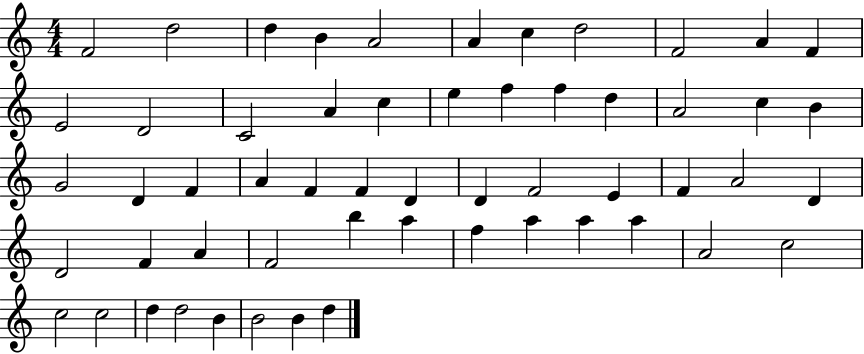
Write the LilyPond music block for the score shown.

{
  \clef treble
  \numericTimeSignature
  \time 4/4
  \key c \major
  f'2 d''2 | d''4 b'4 a'2 | a'4 c''4 d''2 | f'2 a'4 f'4 | \break e'2 d'2 | c'2 a'4 c''4 | e''4 f''4 f''4 d''4 | a'2 c''4 b'4 | \break g'2 d'4 f'4 | a'4 f'4 f'4 d'4 | d'4 f'2 e'4 | f'4 a'2 d'4 | \break d'2 f'4 a'4 | f'2 b''4 a''4 | f''4 a''4 a''4 a''4 | a'2 c''2 | \break c''2 c''2 | d''4 d''2 b'4 | b'2 b'4 d''4 | \bar "|."
}